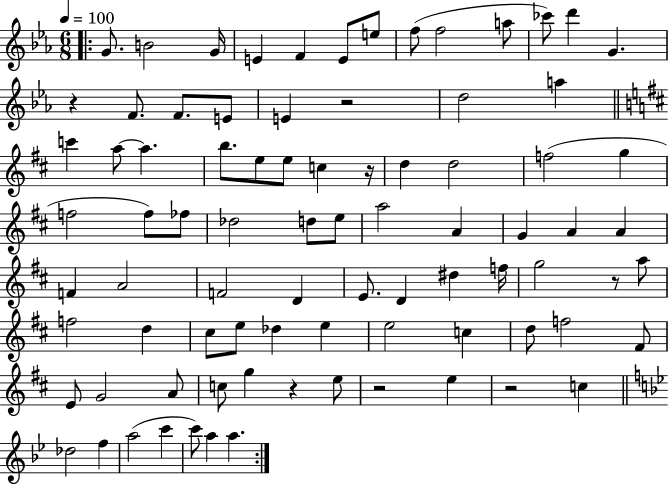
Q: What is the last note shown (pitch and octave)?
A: A5